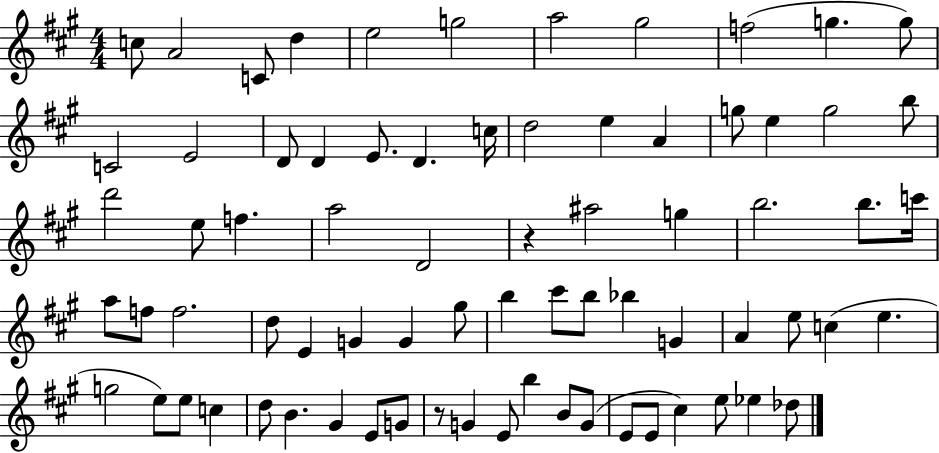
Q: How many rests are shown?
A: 2